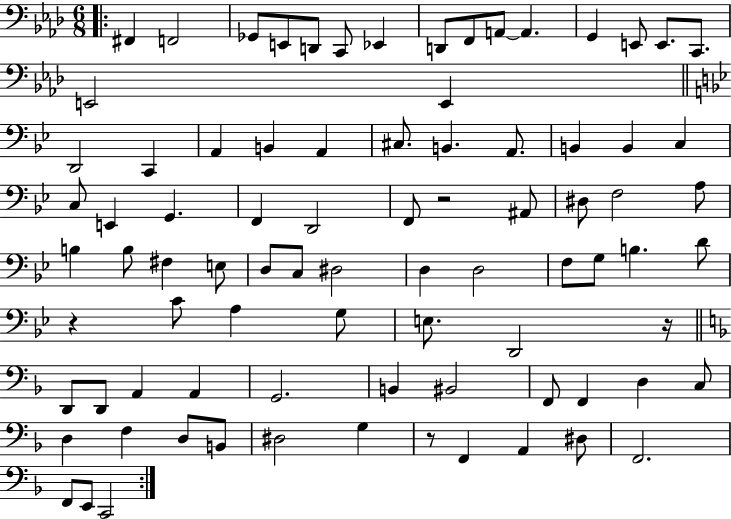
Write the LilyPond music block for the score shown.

{
  \clef bass
  \numericTimeSignature
  \time 6/8
  \key aes \major
  \repeat volta 2 { \bar ".|:" fis,4 f,2 | ges,8 e,8 d,8 c,8 ees,4 | d,8 f,8 a,8~ a,4. | g,4 e,8 e,8. c,8. | \break e,2 e,4 | \bar "||" \break \key bes \major d,2 c,4 | a,4 b,4 a,4 | cis8. b,4. a,8. | b,4 b,4 c4 | \break c8 e,4 g,4. | f,4 d,2 | f,8 r2 ais,8 | dis8 f2 a8 | \break b4 b8 fis4 e8 | d8 c8 dis2 | d4 d2 | f8 g8 b4. d'8 | \break r4 c'8 a4 g8 | e8. d,2 r16 | \bar "||" \break \key f \major d,8 d,8 a,4 a,4 | g,2. | b,4 bis,2 | f,8 f,4 d4 c8 | \break d4 f4 d8 b,8 | dis2 g4 | r8 f,4 a,4 dis8 | f,2. | \break f,8 e,8 c,2 | }
}